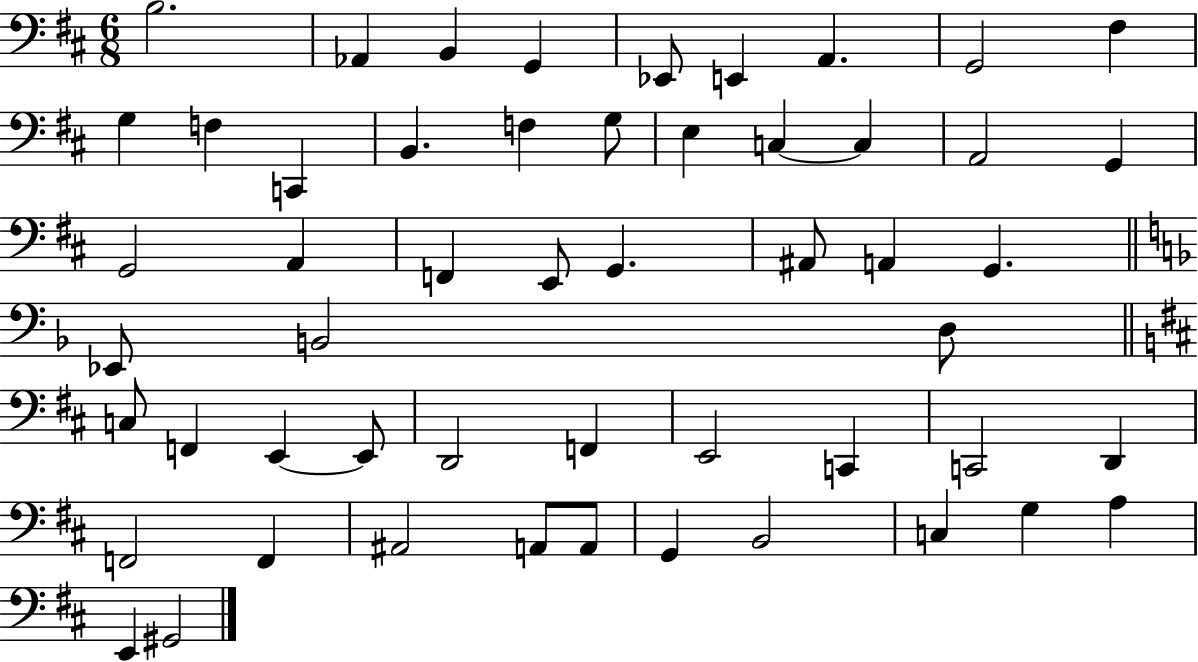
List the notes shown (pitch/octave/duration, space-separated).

B3/h. Ab2/q B2/q G2/q Eb2/e E2/q A2/q. G2/h F#3/q G3/q F3/q C2/q B2/q. F3/q G3/e E3/q C3/q C3/q A2/h G2/q G2/h A2/q F2/q E2/e G2/q. A#2/e A2/q G2/q. Eb2/e B2/h D3/e C3/e F2/q E2/q E2/e D2/h F2/q E2/h C2/q C2/h D2/q F2/h F2/q A#2/h A2/e A2/e G2/q B2/h C3/q G3/q A3/q E2/q G#2/h